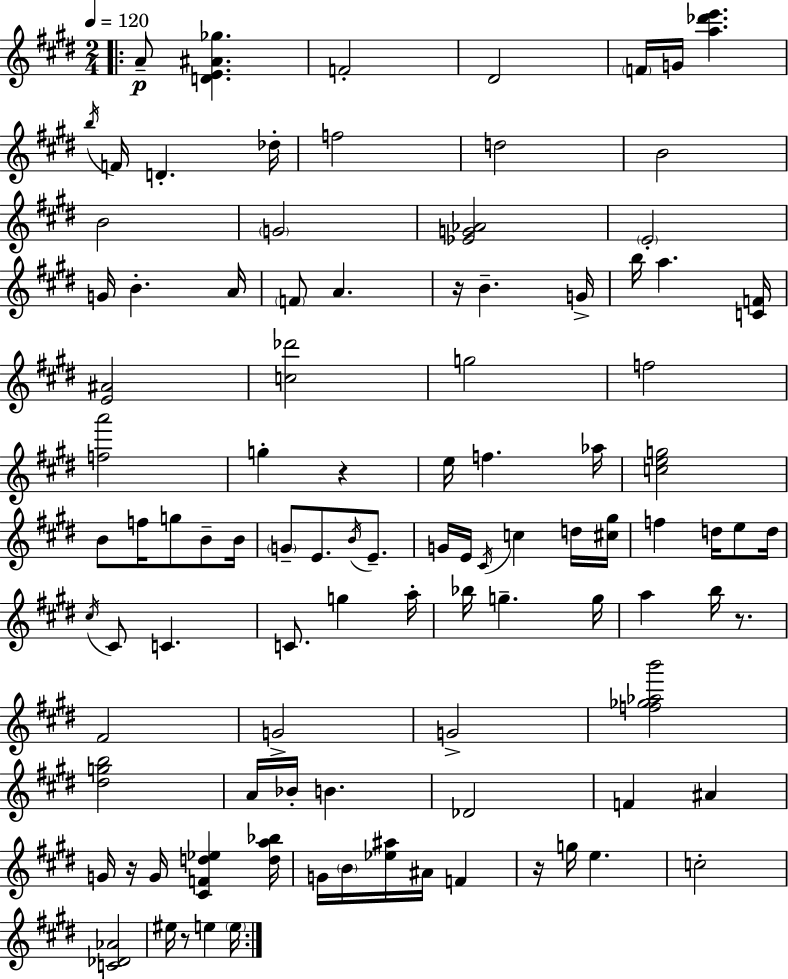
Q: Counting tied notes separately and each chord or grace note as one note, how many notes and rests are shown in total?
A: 101